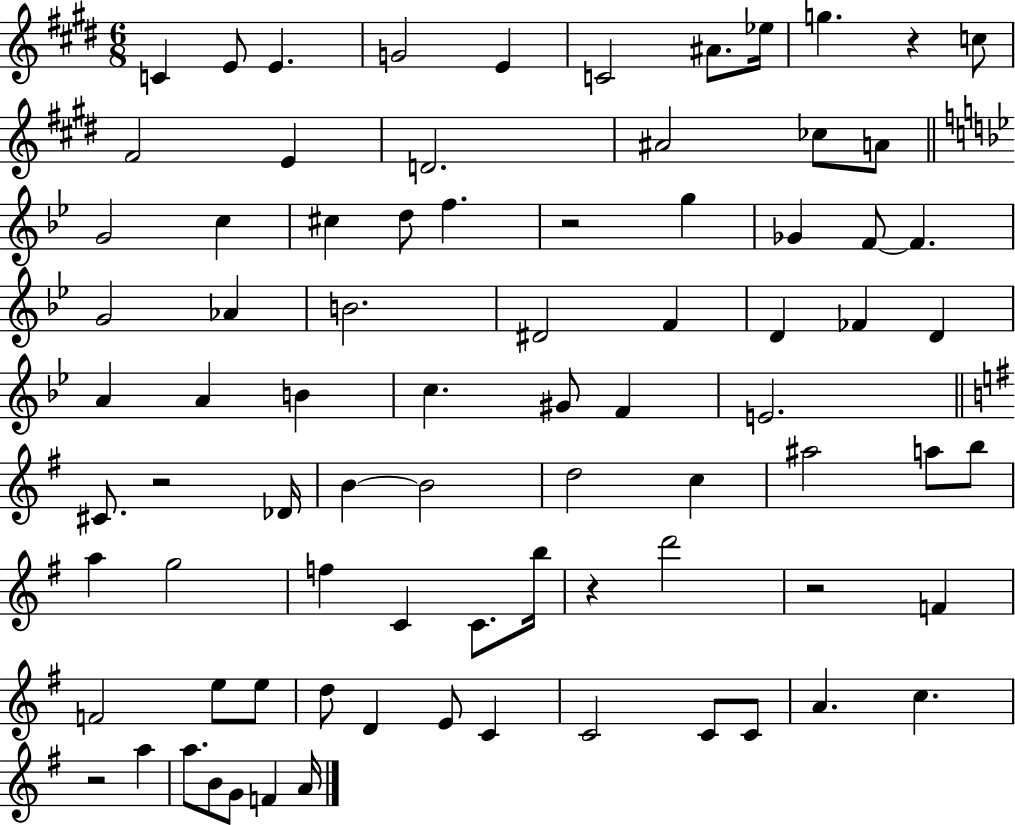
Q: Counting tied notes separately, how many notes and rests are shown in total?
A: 81